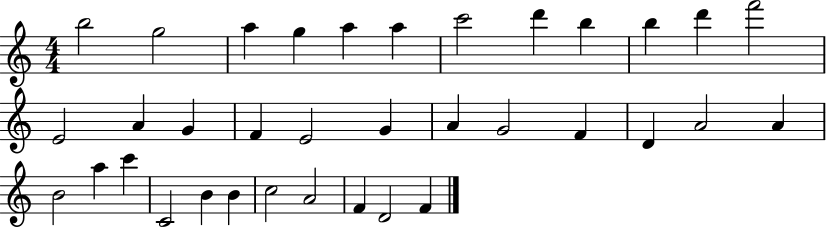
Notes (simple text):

B5/h G5/h A5/q G5/q A5/q A5/q C6/h D6/q B5/q B5/q D6/q F6/h E4/h A4/q G4/q F4/q E4/h G4/q A4/q G4/h F4/q D4/q A4/h A4/q B4/h A5/q C6/q C4/h B4/q B4/q C5/h A4/h F4/q D4/h F4/q